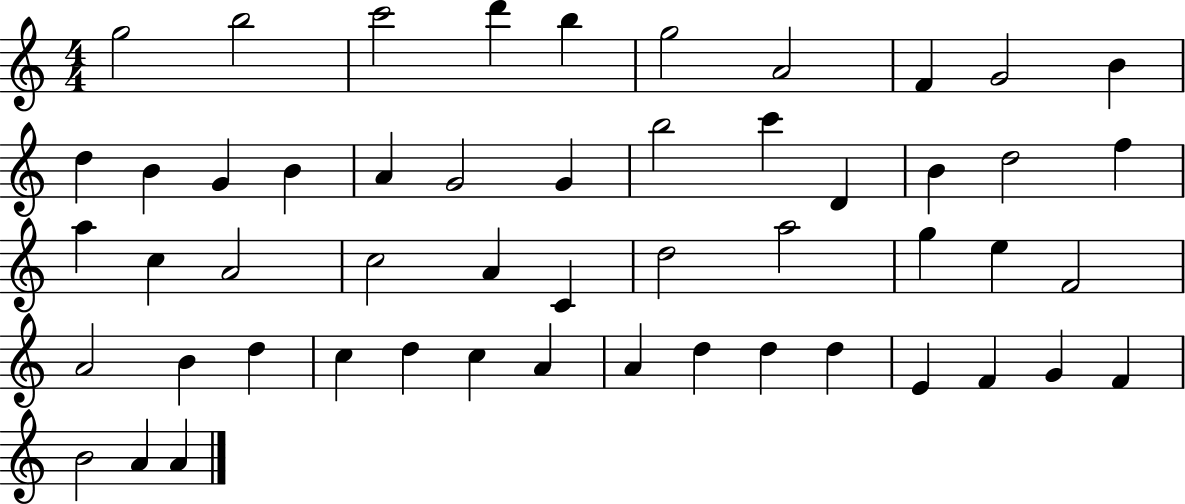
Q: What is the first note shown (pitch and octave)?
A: G5